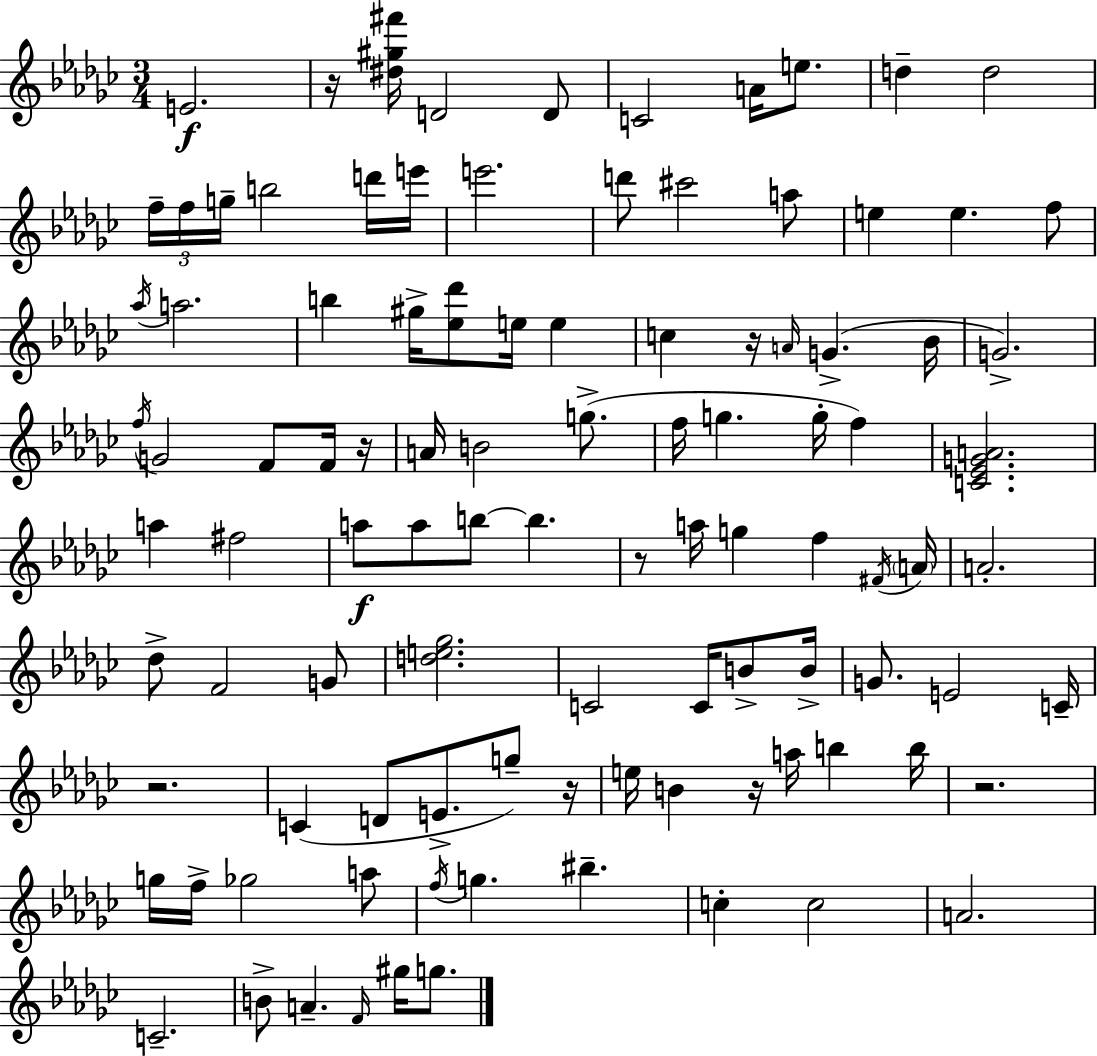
E4/h. R/s [D#5,G#5,F#6]/s D4/h D4/e C4/h A4/s E5/e. D5/q D5/h 3(F5/s F5/s G5/s) B5/h D6/s E6/s E6/h. D6/e C#6/h A5/e E5/q E5/q. F5/e {Ab5/s} A5/h. B5/q G#5/s [Eb5,Db6]/e E5/s E5/q C5/q R/s {A4/s} G4/q. Bb4/s G4/h. {F5/s} G4/h F4/e F4/s R/s A4/s B4/h G5/e. F5/s G5/q. G5/s F5/q [C4,Eb4,G4,A4]/h. A5/q F#5/h A5/e A5/e B5/e B5/q. R/e A5/s G5/q F5/q {F#4/s} A4/s A4/h. Db5/e F4/h G4/e [D5,E5,Gb5]/h. C4/h C4/s B4/e B4/s G4/e. E4/h C4/s R/h. C4/q D4/e E4/e. G5/e R/s E5/s B4/q R/s A5/s B5/q B5/s R/h. G5/s F5/s Gb5/h A5/e {F5/s} G5/q. B#5/q. C5/q C5/h A4/h. C4/h. B4/e A4/q. {F4/s} G#5/s G5/e.